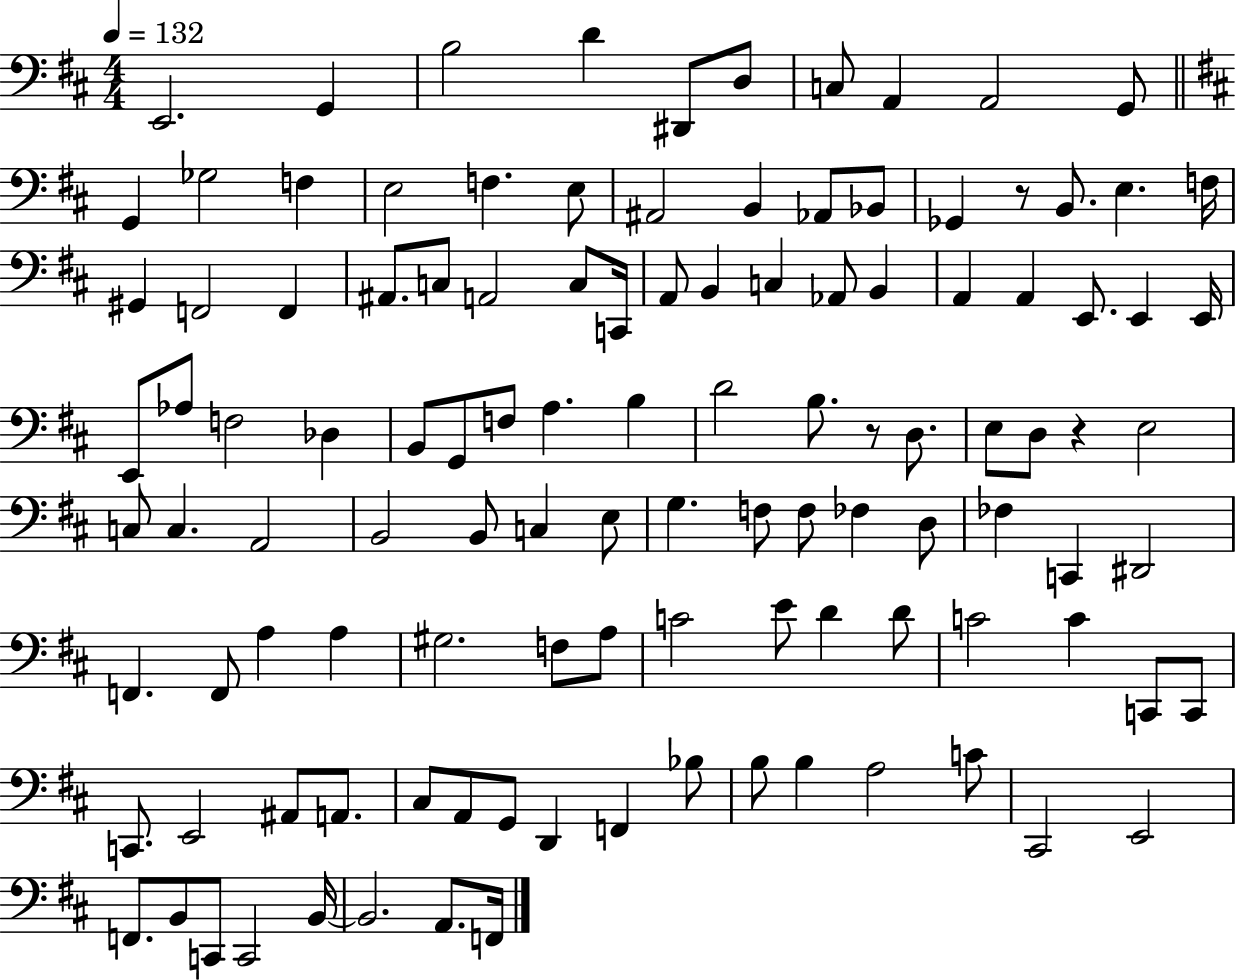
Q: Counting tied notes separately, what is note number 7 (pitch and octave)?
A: C3